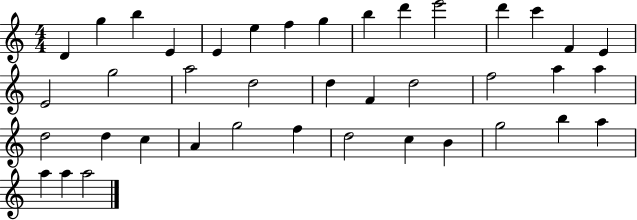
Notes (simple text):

D4/q G5/q B5/q E4/q E4/q E5/q F5/q G5/q B5/q D6/q E6/h D6/q C6/q F4/q E4/q E4/h G5/h A5/h D5/h D5/q F4/q D5/h F5/h A5/q A5/q D5/h D5/q C5/q A4/q G5/h F5/q D5/h C5/q B4/q G5/h B5/q A5/q A5/q A5/q A5/h